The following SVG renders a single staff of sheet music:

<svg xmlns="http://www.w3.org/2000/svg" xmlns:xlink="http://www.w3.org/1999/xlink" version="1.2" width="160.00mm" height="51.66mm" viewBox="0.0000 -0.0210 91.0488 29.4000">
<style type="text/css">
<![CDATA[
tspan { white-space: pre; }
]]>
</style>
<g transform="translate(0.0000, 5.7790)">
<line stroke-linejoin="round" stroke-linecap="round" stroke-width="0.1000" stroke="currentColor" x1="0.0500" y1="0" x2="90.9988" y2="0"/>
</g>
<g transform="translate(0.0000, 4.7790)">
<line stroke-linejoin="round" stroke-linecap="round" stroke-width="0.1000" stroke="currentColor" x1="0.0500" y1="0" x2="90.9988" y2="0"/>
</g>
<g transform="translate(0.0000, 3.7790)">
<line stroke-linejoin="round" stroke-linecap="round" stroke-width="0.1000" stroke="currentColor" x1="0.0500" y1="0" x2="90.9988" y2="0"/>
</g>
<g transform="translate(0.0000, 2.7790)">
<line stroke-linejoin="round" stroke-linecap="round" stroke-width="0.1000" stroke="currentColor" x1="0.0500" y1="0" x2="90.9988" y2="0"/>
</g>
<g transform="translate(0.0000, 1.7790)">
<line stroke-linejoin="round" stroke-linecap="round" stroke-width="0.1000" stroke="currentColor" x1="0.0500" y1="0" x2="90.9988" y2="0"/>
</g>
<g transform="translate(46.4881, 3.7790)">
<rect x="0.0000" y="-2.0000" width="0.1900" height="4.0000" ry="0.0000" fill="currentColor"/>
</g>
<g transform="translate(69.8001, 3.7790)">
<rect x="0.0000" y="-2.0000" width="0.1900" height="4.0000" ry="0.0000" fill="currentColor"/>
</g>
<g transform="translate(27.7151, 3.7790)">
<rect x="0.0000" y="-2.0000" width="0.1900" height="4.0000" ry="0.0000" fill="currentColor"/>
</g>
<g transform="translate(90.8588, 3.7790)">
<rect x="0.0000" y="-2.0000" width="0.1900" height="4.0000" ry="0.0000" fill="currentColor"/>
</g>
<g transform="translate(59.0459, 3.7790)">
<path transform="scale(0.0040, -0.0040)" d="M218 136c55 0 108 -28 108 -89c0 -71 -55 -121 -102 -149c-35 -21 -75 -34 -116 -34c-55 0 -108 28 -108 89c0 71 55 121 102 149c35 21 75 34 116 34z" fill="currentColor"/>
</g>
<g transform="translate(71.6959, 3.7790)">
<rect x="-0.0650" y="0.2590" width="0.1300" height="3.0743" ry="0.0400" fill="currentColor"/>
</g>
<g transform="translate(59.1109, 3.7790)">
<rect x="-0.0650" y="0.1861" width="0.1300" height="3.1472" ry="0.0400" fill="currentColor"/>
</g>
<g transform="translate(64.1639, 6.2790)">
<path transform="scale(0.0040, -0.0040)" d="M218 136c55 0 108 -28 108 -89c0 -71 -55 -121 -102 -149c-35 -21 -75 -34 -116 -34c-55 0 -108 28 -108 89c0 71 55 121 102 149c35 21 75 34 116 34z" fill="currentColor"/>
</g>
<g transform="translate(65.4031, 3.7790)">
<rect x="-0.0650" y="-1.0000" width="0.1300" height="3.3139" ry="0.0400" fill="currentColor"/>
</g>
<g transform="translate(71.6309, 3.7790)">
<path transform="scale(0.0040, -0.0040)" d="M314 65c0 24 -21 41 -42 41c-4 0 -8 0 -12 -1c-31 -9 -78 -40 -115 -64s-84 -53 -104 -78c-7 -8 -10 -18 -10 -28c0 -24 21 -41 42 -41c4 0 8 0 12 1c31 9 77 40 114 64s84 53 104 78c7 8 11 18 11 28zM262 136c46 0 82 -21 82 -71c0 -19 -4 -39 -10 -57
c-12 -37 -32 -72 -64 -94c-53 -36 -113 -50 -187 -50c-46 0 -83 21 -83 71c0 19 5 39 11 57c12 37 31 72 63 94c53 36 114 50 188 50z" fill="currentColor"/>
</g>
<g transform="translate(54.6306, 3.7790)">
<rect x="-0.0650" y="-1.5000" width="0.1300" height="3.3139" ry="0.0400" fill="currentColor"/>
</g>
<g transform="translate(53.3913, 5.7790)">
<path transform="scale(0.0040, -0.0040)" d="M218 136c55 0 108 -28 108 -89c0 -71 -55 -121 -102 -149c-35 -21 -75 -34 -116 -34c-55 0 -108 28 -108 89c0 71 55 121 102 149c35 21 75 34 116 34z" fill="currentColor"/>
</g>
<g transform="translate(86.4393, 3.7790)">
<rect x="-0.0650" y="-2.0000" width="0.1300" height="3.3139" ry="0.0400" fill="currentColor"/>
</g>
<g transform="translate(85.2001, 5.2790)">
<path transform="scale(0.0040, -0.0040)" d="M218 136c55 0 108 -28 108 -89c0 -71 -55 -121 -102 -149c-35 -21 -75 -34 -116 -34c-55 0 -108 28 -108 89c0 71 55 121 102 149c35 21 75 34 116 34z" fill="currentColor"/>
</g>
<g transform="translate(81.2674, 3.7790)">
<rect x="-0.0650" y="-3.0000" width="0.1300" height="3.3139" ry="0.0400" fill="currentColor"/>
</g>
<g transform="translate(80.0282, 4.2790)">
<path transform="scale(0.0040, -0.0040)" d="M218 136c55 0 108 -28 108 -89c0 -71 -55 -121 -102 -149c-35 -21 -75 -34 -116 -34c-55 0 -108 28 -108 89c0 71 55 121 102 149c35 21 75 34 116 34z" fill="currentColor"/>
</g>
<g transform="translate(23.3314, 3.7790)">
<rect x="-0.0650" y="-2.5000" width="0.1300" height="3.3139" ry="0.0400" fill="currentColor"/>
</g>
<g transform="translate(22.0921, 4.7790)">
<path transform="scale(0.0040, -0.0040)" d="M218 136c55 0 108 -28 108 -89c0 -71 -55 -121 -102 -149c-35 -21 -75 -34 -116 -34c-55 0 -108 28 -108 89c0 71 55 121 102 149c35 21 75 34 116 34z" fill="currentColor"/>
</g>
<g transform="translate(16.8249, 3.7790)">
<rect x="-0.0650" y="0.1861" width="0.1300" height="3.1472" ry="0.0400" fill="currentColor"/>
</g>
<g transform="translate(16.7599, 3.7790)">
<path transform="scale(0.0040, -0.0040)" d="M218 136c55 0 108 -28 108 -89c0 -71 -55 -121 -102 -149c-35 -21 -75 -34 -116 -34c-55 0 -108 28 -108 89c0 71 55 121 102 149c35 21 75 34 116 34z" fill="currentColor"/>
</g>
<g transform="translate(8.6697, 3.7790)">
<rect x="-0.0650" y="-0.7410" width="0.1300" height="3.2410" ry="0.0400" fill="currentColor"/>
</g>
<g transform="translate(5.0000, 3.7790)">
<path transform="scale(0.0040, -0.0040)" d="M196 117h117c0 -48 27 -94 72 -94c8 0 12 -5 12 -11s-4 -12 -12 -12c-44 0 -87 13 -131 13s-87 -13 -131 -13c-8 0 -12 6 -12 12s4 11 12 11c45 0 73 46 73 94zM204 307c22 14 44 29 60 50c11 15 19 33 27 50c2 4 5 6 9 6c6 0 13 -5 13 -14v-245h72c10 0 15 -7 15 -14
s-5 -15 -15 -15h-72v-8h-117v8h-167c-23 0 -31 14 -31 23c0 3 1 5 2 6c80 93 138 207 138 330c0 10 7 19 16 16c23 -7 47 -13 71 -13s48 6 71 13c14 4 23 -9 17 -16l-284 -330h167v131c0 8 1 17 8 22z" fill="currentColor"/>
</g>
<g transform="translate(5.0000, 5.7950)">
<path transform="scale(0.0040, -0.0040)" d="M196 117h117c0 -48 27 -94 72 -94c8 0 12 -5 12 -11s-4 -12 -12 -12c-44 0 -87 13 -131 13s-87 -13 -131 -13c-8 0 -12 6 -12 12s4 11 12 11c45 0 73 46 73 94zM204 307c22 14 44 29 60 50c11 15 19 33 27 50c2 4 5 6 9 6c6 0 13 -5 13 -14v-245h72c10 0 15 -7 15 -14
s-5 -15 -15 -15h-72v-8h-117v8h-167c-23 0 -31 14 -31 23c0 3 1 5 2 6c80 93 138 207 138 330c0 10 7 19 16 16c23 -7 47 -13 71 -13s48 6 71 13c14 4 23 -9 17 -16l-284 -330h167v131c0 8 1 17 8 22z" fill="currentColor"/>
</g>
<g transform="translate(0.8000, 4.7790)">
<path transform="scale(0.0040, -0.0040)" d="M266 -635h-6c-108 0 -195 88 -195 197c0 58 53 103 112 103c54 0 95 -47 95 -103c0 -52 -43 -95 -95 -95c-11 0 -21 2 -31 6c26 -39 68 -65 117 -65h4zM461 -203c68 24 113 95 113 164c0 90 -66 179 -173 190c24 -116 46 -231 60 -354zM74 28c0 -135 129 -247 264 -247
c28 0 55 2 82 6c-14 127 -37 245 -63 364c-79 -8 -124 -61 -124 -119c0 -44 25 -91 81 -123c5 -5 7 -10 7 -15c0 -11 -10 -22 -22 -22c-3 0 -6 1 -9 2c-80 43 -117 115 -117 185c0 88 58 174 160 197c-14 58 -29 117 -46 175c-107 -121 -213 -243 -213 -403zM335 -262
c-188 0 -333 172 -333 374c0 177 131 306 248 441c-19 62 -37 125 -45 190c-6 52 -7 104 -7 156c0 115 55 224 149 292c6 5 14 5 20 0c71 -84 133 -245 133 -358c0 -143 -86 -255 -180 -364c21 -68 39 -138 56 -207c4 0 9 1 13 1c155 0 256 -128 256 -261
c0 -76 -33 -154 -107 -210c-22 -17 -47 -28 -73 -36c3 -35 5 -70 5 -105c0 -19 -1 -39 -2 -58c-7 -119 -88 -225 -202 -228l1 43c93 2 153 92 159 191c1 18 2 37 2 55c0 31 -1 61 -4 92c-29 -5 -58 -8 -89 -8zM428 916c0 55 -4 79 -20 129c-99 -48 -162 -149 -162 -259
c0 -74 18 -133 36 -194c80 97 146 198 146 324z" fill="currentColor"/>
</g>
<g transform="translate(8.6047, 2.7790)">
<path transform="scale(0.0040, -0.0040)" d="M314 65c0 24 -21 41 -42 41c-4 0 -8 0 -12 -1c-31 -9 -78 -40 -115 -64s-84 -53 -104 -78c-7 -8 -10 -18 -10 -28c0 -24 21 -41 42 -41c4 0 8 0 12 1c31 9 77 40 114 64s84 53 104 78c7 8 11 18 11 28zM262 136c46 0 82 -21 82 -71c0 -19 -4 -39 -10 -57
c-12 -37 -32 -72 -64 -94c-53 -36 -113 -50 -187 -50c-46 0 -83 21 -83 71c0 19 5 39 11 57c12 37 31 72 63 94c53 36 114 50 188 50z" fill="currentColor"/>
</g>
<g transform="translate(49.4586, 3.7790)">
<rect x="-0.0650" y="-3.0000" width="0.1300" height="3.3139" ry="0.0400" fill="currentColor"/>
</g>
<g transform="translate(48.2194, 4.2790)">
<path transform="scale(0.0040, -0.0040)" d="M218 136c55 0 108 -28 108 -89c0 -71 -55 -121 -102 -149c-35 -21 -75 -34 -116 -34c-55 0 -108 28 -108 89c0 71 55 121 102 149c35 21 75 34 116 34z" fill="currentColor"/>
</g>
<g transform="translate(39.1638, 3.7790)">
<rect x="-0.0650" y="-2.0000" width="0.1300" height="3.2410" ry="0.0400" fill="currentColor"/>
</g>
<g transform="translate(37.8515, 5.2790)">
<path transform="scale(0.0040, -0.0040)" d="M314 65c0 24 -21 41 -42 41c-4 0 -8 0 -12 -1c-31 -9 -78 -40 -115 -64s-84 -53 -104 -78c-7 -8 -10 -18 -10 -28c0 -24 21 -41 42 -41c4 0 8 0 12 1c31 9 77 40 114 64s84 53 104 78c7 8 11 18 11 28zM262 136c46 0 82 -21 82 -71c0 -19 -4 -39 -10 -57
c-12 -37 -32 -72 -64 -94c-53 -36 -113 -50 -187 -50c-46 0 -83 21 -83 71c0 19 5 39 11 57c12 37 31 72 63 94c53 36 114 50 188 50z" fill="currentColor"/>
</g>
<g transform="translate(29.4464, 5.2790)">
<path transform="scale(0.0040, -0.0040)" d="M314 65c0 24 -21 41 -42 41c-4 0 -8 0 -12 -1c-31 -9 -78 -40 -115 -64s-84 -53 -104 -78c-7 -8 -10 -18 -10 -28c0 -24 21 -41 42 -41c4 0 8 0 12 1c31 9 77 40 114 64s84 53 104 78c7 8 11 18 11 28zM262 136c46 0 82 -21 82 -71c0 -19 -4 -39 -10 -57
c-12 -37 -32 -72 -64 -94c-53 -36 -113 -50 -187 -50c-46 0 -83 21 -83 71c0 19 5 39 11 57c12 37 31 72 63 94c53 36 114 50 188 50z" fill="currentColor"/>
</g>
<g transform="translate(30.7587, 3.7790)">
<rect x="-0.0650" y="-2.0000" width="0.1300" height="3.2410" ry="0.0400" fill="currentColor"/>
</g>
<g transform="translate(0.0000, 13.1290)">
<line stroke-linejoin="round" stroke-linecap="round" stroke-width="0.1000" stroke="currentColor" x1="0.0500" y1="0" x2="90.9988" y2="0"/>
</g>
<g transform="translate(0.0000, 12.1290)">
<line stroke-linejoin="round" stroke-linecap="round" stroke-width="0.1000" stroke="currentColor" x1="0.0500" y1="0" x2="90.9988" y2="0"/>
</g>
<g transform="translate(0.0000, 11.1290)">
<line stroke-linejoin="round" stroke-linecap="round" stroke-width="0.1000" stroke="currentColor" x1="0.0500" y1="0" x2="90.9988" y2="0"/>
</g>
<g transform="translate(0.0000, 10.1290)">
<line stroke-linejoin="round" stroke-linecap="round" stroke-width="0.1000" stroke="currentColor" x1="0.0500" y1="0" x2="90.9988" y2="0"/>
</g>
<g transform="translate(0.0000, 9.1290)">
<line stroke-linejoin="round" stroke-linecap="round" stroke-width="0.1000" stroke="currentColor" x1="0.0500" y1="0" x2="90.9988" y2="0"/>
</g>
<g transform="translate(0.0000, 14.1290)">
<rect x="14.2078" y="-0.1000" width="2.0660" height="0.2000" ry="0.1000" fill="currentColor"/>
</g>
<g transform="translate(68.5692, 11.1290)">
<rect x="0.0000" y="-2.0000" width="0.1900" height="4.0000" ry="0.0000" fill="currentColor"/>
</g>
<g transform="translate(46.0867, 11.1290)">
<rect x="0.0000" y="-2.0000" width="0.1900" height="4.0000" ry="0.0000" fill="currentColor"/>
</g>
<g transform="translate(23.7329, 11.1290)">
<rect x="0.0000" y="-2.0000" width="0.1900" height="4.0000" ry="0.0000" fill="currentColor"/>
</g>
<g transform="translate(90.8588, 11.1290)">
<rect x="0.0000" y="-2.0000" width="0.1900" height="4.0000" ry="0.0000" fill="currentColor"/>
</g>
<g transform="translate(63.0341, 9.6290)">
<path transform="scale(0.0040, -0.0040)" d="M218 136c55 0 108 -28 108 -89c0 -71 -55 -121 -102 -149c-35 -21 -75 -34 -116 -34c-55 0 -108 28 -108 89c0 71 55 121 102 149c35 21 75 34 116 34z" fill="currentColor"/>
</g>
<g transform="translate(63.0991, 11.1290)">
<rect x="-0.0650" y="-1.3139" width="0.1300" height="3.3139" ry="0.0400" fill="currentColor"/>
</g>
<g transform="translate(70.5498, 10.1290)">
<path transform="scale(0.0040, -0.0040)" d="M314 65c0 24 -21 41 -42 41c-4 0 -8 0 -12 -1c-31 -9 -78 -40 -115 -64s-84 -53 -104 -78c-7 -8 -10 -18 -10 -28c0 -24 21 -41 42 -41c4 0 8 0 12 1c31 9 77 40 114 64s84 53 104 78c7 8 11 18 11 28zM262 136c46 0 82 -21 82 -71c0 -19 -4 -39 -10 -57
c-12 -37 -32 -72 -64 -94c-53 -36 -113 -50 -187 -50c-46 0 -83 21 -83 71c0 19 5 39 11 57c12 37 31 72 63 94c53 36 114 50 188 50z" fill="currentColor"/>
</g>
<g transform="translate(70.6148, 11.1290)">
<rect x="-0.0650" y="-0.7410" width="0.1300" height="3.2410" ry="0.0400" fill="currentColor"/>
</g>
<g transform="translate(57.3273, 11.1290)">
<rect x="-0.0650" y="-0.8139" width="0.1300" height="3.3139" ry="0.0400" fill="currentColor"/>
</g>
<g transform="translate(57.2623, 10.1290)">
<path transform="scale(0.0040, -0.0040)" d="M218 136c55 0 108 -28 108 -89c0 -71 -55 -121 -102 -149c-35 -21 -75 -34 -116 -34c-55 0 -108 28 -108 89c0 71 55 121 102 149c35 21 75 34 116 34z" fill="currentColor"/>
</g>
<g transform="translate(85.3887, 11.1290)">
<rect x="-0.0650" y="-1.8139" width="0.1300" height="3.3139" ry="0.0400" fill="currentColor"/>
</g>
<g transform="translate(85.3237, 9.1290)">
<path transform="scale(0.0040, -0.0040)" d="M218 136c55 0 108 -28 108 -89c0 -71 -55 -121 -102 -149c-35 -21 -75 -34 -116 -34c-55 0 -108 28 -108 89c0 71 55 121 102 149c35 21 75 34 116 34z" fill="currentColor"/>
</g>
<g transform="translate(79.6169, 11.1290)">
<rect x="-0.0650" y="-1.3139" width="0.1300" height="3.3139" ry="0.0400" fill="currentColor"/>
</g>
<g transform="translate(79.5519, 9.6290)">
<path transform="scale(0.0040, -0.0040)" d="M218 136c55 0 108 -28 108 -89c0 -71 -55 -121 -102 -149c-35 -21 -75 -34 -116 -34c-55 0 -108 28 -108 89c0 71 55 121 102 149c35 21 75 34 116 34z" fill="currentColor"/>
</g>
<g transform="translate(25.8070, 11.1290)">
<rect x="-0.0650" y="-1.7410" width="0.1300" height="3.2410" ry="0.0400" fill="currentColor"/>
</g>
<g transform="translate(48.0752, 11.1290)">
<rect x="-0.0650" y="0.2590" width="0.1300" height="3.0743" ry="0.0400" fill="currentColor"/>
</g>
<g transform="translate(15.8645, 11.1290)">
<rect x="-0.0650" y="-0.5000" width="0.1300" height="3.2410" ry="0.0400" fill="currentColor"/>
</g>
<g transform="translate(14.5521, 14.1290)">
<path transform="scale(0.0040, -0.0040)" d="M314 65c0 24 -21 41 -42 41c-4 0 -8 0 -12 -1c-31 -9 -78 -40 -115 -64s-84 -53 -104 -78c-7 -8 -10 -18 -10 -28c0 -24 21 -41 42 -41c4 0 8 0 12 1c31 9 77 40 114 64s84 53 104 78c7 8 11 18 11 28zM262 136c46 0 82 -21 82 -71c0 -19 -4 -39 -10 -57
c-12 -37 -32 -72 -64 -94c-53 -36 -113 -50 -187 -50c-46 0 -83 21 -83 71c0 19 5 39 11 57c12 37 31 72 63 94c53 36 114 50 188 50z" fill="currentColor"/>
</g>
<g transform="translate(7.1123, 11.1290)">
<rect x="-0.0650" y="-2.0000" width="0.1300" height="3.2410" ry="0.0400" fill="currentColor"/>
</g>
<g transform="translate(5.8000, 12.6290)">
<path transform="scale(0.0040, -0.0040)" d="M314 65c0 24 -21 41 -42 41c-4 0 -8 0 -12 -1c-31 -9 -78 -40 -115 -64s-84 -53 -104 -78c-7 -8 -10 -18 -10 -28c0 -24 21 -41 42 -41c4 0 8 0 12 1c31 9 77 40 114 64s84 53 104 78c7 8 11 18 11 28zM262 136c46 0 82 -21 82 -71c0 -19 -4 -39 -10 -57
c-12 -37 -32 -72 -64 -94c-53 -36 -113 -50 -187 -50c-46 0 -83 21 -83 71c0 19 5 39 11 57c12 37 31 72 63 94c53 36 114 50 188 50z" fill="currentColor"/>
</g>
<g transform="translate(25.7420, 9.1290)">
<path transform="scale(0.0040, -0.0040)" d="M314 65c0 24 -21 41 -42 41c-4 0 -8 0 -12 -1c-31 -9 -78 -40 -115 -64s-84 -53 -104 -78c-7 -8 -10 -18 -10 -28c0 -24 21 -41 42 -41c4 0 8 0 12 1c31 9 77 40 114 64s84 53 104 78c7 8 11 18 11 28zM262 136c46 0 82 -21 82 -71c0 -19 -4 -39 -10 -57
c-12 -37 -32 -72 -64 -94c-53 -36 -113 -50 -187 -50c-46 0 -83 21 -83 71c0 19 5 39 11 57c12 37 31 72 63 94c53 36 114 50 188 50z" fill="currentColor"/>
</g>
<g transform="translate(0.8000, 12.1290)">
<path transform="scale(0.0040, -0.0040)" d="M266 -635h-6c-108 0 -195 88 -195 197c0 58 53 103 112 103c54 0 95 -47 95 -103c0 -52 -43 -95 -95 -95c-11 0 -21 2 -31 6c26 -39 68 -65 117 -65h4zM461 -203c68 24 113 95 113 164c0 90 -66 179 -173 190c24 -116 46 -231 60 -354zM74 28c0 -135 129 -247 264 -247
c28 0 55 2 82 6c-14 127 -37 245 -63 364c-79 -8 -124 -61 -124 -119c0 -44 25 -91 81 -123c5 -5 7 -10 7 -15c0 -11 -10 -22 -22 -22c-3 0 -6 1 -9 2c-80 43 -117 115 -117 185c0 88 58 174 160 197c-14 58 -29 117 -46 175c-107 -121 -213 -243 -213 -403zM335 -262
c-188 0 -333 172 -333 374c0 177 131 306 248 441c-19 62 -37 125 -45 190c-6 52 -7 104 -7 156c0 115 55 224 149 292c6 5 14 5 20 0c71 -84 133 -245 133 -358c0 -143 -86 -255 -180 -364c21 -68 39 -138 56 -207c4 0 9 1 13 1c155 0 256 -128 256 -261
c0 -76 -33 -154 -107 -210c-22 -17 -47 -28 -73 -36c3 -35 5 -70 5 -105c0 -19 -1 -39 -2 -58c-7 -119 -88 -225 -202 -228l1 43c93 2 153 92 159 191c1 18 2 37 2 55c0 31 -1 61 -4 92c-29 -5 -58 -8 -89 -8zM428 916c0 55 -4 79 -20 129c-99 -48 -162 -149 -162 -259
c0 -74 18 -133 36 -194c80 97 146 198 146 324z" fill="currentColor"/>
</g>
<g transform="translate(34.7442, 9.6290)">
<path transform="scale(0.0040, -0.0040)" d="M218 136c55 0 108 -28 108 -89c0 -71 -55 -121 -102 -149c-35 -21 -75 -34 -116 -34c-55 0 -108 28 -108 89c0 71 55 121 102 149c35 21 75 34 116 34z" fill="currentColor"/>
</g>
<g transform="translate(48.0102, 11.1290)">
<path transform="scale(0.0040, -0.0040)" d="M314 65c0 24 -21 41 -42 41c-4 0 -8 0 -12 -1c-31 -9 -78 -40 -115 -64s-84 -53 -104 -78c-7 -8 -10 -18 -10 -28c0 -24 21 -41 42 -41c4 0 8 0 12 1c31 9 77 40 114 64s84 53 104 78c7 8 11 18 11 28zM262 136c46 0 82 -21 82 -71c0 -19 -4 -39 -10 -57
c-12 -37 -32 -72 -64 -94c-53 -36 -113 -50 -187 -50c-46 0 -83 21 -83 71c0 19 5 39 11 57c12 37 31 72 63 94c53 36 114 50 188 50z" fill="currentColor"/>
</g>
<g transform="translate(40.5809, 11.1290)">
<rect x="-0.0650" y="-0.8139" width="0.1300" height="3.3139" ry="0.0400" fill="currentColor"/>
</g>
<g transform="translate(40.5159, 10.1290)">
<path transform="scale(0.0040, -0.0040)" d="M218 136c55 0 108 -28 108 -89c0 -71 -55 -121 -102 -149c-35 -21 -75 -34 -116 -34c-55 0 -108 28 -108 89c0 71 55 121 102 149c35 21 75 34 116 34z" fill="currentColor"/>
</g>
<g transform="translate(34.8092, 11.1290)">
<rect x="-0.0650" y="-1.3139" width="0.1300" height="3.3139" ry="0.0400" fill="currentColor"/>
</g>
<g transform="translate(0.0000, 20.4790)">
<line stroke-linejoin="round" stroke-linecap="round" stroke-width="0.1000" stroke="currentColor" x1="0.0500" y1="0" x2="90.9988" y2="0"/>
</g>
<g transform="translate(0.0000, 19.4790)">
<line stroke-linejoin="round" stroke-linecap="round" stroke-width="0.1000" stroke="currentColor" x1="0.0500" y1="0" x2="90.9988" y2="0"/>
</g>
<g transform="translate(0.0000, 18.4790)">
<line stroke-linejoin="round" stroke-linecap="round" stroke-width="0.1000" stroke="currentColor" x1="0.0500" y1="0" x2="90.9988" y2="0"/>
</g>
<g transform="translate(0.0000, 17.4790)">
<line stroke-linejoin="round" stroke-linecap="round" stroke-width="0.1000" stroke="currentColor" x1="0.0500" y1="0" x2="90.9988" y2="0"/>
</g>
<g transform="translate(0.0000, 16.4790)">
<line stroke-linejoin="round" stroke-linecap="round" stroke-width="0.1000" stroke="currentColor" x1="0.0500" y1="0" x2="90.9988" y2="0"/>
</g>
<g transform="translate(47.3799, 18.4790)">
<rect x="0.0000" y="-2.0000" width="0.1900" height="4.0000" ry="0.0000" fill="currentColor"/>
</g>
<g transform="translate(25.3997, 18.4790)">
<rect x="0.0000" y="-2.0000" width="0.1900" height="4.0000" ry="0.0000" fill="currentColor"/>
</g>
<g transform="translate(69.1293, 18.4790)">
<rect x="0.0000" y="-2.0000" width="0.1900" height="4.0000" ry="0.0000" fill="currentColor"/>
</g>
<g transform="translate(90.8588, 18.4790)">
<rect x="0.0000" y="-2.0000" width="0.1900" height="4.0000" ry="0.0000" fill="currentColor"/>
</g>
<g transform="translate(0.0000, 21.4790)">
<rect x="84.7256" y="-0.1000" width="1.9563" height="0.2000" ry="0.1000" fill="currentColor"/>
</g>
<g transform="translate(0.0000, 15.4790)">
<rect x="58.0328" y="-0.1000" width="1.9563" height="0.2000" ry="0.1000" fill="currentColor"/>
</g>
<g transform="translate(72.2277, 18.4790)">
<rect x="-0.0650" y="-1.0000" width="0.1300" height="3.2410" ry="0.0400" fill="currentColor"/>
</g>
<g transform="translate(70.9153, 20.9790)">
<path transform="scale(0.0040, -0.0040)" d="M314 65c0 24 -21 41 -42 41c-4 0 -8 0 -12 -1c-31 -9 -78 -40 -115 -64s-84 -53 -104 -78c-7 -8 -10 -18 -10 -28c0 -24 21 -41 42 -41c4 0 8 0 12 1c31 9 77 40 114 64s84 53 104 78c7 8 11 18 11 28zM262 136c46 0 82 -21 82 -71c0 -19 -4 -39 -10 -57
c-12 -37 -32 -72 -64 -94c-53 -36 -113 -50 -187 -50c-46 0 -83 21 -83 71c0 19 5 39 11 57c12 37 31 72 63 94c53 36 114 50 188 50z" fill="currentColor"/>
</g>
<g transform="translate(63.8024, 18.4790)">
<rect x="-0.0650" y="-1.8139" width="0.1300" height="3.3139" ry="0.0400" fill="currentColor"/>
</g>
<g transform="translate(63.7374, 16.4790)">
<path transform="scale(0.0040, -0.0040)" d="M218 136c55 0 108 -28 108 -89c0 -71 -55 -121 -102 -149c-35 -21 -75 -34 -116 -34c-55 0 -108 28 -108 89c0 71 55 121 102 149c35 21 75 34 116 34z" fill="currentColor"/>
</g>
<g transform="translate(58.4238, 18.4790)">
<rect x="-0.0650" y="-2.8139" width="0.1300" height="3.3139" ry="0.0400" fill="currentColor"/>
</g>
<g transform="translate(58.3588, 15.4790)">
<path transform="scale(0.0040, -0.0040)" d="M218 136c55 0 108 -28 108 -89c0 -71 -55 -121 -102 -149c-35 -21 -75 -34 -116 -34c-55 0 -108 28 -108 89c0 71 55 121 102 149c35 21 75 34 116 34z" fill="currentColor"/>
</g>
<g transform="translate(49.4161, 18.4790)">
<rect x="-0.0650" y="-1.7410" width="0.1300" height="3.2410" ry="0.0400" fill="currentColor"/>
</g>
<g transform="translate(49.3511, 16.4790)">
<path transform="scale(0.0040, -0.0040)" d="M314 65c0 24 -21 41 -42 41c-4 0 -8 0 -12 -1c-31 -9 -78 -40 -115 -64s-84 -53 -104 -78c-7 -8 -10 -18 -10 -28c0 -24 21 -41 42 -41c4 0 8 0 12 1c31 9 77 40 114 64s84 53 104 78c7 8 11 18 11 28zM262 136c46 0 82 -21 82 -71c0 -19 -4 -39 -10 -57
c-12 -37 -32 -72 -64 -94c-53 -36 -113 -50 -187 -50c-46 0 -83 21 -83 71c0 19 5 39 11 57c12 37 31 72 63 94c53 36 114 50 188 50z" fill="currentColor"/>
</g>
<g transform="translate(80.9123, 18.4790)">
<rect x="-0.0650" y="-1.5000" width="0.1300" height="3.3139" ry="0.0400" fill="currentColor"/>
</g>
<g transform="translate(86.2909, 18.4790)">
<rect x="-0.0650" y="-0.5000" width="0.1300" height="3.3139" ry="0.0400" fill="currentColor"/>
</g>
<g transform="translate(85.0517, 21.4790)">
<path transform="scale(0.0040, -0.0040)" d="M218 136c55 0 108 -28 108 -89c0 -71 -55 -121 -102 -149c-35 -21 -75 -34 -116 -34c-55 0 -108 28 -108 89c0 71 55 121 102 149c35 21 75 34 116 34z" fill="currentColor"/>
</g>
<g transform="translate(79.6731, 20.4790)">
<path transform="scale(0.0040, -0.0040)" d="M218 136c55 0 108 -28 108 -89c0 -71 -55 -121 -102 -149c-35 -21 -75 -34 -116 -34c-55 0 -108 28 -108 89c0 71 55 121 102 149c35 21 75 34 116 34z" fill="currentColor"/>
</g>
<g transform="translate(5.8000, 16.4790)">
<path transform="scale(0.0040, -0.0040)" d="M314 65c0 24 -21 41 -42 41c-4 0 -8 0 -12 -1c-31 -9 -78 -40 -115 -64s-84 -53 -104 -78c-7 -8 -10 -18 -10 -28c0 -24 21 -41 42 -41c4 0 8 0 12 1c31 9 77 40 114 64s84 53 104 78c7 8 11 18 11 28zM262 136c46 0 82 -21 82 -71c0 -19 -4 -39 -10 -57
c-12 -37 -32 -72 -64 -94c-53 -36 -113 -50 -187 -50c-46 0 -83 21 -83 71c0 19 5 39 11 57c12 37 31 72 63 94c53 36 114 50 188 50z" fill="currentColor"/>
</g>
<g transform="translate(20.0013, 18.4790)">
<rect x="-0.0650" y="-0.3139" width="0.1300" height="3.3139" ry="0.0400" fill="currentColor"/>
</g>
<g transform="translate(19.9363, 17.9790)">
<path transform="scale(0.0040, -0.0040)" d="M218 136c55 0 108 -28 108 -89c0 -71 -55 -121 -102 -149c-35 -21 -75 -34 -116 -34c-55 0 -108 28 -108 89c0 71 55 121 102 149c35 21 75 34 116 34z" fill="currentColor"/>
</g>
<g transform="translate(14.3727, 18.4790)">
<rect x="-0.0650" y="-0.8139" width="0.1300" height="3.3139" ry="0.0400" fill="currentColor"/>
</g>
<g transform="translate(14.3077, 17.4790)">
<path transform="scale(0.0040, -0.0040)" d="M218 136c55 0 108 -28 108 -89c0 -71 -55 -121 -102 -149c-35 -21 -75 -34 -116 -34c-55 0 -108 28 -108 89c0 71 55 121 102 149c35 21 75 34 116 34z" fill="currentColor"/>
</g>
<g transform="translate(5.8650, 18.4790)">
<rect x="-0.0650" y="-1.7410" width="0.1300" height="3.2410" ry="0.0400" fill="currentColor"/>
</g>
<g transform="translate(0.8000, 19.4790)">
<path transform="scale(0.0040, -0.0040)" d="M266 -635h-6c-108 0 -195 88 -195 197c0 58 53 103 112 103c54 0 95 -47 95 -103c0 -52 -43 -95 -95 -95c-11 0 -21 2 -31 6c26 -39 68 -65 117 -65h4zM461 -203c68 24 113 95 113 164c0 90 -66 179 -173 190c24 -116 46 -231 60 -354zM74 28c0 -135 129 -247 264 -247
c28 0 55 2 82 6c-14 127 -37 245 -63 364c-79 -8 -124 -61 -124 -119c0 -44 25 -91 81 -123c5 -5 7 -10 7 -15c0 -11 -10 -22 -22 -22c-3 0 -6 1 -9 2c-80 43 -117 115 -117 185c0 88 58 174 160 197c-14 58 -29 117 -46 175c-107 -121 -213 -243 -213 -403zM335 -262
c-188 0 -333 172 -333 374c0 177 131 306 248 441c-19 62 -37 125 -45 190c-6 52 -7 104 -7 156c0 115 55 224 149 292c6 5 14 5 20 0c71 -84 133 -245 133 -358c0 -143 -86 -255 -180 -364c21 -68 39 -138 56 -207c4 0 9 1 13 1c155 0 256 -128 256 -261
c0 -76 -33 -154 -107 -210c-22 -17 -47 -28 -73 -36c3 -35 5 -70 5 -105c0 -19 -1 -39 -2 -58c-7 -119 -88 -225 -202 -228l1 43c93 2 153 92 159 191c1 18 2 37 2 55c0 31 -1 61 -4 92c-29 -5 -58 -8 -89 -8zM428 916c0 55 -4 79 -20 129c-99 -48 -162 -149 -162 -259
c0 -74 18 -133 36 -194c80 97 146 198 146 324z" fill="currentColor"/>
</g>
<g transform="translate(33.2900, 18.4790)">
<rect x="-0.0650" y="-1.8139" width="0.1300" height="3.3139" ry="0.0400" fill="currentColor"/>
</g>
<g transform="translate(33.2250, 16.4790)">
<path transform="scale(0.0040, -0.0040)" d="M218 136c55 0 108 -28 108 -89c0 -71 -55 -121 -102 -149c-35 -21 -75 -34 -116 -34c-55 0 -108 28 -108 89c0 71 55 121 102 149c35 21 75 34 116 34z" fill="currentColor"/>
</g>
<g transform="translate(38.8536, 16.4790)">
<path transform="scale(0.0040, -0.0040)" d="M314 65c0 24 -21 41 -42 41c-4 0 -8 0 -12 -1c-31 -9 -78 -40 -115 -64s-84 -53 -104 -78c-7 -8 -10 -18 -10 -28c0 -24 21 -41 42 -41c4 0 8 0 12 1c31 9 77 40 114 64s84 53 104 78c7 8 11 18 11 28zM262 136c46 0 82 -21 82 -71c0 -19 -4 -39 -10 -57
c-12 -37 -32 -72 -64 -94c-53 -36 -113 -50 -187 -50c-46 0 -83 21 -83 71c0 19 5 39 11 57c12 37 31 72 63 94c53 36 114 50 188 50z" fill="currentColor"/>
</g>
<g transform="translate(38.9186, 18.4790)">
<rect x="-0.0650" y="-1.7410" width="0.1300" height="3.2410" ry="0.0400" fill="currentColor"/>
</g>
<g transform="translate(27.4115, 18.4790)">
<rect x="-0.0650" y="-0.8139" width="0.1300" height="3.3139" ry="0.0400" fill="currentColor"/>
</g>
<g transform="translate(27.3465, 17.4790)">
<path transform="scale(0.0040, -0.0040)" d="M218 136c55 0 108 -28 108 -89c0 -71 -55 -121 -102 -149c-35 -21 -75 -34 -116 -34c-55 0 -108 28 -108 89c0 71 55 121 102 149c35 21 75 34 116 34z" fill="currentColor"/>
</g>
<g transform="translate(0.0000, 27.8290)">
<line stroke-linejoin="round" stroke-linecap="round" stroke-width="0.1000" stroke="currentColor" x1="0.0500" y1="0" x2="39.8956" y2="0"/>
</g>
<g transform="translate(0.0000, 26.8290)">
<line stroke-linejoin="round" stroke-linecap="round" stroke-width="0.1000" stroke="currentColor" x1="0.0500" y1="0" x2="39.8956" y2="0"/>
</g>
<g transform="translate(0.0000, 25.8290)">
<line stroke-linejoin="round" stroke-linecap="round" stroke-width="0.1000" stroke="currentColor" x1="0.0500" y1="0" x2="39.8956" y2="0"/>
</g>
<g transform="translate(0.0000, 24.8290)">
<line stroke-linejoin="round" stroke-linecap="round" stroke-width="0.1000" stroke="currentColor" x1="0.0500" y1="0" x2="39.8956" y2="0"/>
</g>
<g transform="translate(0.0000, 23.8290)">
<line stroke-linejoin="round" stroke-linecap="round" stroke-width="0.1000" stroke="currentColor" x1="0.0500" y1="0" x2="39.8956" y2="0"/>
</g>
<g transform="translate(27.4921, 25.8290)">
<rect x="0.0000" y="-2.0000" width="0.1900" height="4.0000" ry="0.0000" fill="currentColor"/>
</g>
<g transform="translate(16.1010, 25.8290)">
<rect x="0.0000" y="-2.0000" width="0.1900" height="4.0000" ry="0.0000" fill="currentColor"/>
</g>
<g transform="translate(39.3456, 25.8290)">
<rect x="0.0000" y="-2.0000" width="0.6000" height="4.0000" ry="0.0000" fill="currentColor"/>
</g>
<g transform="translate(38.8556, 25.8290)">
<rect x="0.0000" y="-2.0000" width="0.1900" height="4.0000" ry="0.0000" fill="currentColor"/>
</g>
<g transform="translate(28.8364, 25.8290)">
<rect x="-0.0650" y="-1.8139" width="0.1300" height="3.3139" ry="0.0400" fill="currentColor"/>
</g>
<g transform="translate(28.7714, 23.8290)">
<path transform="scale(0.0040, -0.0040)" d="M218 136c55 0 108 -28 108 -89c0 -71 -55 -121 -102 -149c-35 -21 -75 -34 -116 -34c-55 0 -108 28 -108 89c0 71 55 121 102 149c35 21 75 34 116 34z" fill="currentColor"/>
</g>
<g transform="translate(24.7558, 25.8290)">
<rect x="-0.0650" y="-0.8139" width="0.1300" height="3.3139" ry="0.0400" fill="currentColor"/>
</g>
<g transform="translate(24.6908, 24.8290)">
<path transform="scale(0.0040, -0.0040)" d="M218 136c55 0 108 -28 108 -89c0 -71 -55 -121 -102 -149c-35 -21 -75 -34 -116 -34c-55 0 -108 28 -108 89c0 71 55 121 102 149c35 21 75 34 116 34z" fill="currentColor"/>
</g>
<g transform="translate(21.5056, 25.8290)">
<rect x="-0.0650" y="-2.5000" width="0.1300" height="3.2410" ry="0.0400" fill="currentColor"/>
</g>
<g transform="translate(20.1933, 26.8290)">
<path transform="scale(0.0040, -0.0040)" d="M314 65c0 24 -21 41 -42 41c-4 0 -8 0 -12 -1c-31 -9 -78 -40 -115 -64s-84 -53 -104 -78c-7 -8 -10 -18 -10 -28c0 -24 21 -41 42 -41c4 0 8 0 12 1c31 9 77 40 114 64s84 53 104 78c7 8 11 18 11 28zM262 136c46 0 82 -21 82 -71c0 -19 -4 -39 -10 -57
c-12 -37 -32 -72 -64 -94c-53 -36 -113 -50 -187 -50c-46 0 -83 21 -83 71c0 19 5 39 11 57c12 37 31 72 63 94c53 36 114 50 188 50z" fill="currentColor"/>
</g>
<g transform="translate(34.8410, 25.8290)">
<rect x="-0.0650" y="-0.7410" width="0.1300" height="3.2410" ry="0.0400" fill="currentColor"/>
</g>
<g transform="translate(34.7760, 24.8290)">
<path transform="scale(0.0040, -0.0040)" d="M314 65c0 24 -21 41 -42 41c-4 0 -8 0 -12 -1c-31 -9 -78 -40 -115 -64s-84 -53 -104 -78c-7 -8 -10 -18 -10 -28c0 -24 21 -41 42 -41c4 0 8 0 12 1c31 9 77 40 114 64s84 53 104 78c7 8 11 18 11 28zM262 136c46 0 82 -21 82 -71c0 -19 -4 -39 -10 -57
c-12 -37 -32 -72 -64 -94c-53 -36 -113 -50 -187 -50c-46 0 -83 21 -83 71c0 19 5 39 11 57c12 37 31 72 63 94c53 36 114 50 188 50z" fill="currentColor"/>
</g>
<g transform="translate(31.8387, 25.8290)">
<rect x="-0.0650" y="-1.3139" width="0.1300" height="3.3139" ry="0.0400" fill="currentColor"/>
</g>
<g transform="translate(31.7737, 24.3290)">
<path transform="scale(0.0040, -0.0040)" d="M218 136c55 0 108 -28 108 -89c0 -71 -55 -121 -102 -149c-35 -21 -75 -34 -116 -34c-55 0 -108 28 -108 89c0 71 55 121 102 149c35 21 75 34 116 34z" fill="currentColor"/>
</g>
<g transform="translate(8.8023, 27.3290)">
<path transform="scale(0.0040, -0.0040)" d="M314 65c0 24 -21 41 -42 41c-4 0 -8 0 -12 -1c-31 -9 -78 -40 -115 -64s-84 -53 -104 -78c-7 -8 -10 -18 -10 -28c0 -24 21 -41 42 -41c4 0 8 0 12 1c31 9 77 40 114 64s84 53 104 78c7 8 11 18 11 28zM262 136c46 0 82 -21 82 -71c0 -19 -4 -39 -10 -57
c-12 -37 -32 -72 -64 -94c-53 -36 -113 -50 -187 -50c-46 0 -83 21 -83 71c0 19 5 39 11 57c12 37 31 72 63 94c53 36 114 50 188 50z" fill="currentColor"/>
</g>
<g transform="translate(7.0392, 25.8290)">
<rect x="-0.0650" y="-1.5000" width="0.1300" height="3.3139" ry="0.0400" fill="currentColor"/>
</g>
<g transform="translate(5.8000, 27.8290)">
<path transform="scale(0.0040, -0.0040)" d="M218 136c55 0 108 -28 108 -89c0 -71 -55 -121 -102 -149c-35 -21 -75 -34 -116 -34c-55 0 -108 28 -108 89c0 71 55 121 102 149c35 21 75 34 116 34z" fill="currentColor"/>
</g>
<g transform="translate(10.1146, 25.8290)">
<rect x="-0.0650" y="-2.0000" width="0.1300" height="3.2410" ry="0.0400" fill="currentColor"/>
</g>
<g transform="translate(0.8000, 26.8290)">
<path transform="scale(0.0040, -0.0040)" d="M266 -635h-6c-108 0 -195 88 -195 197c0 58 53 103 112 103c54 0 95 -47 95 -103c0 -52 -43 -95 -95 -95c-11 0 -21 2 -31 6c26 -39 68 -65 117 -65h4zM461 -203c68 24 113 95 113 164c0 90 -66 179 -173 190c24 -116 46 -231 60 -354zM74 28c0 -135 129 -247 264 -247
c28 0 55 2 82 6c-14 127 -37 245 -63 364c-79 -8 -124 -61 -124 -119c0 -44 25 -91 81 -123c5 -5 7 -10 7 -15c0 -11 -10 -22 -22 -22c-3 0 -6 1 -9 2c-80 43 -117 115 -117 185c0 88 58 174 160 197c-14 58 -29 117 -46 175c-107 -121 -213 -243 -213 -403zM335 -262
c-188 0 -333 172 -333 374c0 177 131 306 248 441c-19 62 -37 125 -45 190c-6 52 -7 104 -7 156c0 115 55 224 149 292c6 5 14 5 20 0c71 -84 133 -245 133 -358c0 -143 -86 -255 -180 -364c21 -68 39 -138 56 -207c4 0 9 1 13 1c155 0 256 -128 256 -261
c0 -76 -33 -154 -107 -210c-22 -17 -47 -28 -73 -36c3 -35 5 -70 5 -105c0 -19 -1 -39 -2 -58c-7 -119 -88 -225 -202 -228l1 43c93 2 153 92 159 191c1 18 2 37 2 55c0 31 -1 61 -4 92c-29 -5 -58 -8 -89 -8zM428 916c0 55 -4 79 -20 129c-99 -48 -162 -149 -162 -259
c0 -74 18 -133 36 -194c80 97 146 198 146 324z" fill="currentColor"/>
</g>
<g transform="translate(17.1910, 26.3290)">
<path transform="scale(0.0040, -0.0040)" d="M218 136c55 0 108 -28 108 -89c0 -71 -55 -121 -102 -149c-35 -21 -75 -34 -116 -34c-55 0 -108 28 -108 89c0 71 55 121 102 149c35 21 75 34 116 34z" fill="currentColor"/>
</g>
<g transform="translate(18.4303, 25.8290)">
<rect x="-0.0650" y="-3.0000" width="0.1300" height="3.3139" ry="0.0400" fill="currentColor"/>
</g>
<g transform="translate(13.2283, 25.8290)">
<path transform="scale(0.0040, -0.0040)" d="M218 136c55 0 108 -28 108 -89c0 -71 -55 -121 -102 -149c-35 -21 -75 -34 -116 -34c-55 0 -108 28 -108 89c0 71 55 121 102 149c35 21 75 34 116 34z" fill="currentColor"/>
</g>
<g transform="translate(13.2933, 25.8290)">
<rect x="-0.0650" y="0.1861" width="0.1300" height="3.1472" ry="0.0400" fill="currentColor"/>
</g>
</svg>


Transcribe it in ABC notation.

X:1
T:
M:4/4
L:1/8
K:C
d4 B2 G2 | F4 F4 | A2 E2 B2 D2 | B4 A2 F2 |
F4 C4 | f4 e2 d2 | B4 d2 e2 | d4 e2 f2 |
f4 d2 c2 | d2 f2 f4 | f4 a2 f2 | D4 E2 C2 |
E2 F4 B2 | A2 G4 d2 | f2 e2 d4 |]